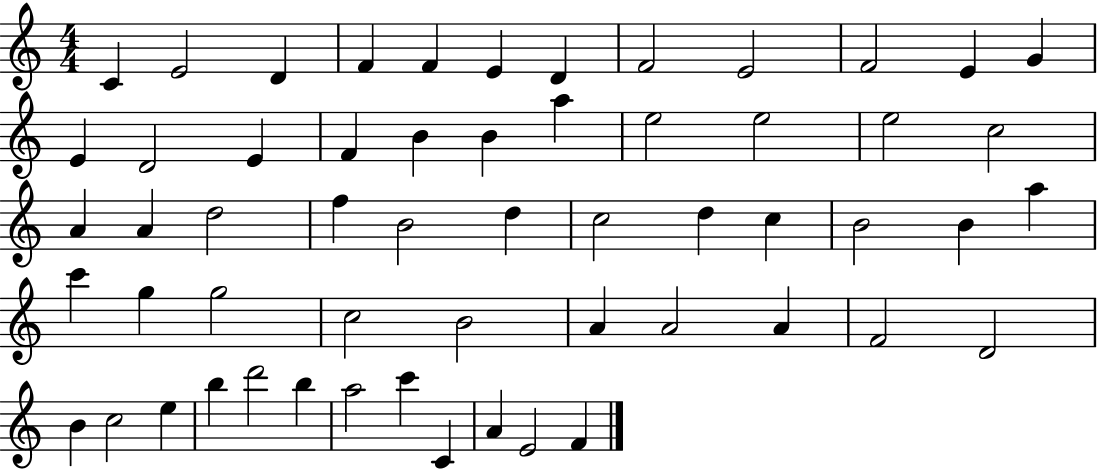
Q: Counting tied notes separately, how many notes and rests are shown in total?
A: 57